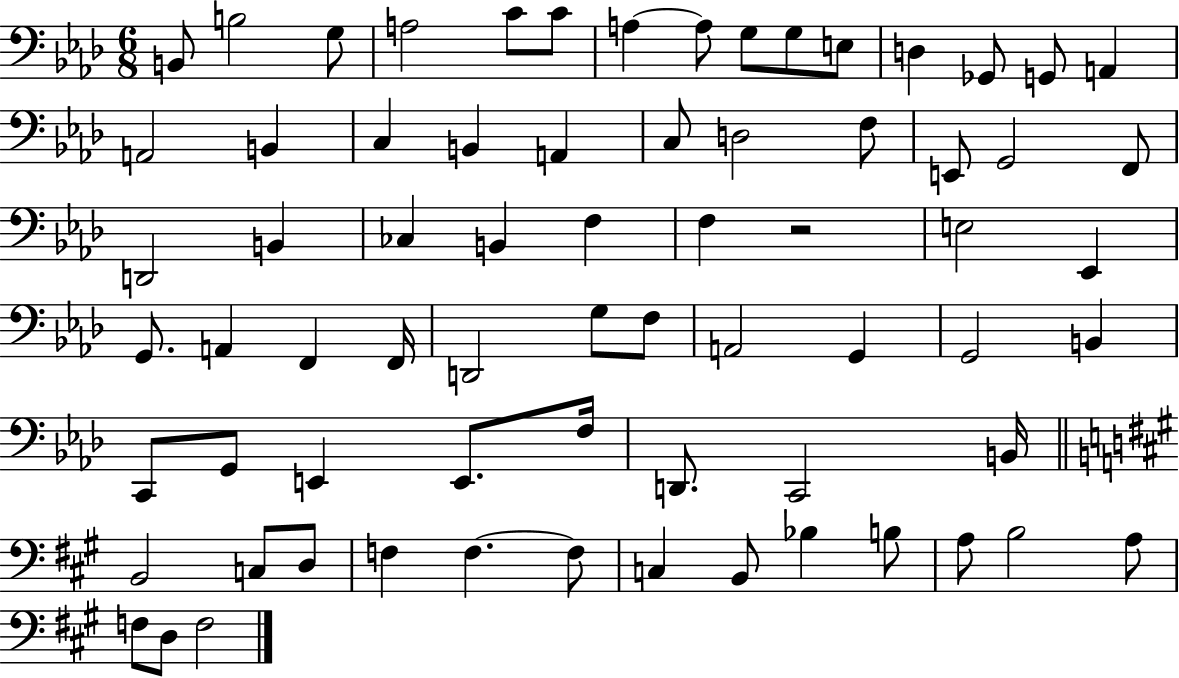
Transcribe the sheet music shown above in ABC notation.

X:1
T:
M:6/8
L:1/8
K:Ab clef=bass
=B,, =B,4 G, | =A,4 C C | =A,2- =A, G, G, =E, | =D,2 _G,, =G,, =A,,2 |
=A,,4 =B,,2 | C,2 =B,,2 =A,,2 | C, =D,4 F, | =E,, G,,4 F,, |
=D,,4 =B,,2 | _C,2 =B,,2 F,2 | F,2 z4 | =E,4 _E,,2 |
G,,3/2 =A,,2 F,,2 F,,/2 | =D,,4 G, F, | =A,,4 G,,2 | G,,4 =B,,2 |
C,, G,, =E,,2 =E,,3/2 F,/2 | =D,,3/2 C,,4 =B,,/2 ||
K:A clef=bass
B,,4 =C, D, | =F,2 =F,3- =F, | =C,2 B,, _B,2 =B, | A, B,4 A, |
=F, D, =F,4 |]